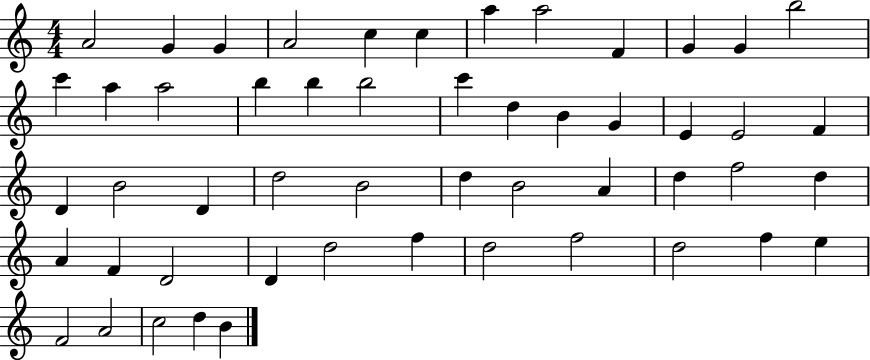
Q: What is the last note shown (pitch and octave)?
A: B4